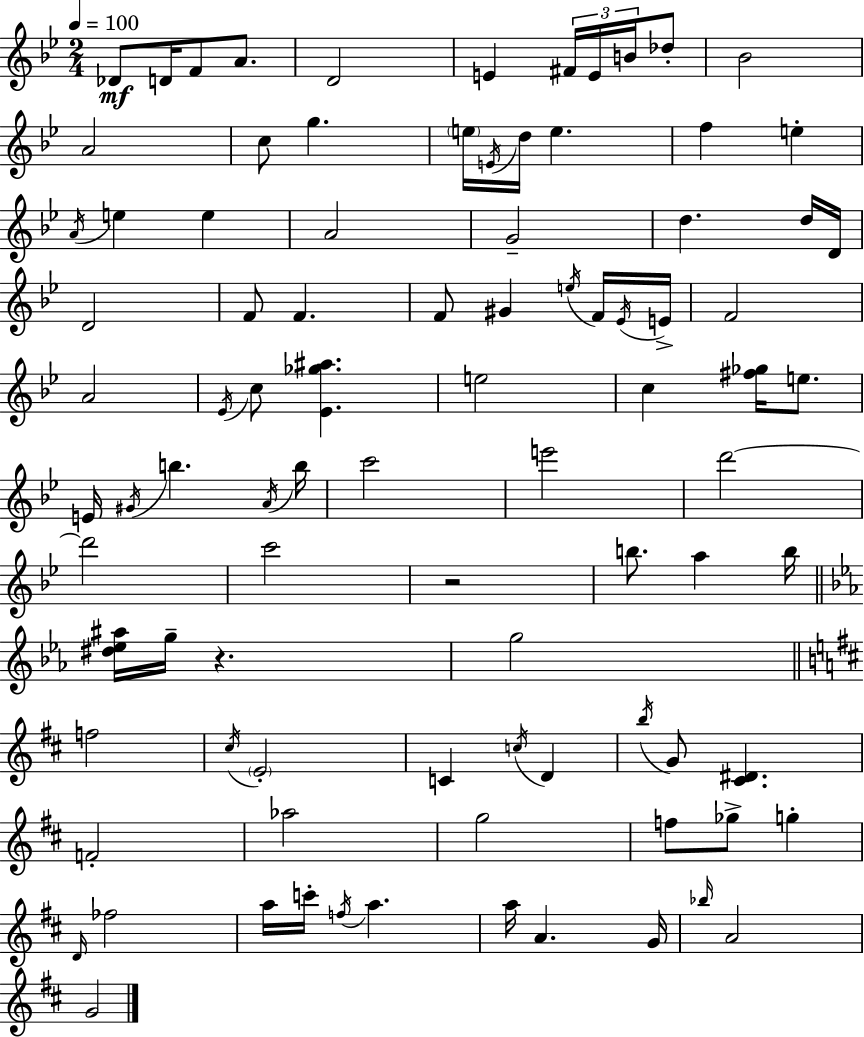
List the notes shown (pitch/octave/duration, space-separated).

Db4/e D4/s F4/e A4/e. D4/h E4/q 3(F#4/s E4/s B4/s) Db5/e Bb4/h A4/h C5/e G5/q. E5/s {E4/s} D5/s E5/q. F5/q E5/q {A4/s} E5/q E5/q A4/h G4/h D5/q. D5/s D4/s D4/h F4/e F4/q. F4/e G#4/q {E5/s} F4/s {Eb4/s} E4/s F4/h A4/h {Eb4/s} C5/e [Eb4,Gb5,A#5]/q. E5/h C5/q [F#5,Gb5]/s E5/e. E4/s {G#4/s} B5/q. {A4/s} B5/s C6/h E6/h D6/h D6/h C6/h R/h B5/e. A5/q B5/s [D#5,Eb5,A#5]/s G5/s R/q. G5/h F5/h {C#5/s} E4/h C4/q {C5/s} D4/q {B5/s} G4/e [C#4,D#4]/q. F4/h Ab5/h G5/h F5/e Gb5/e G5/q {D4/s} Fb5/h A5/s C6/s {F5/s} A5/q. A5/s A4/q. G4/s {Bb5/s} A4/h G4/h